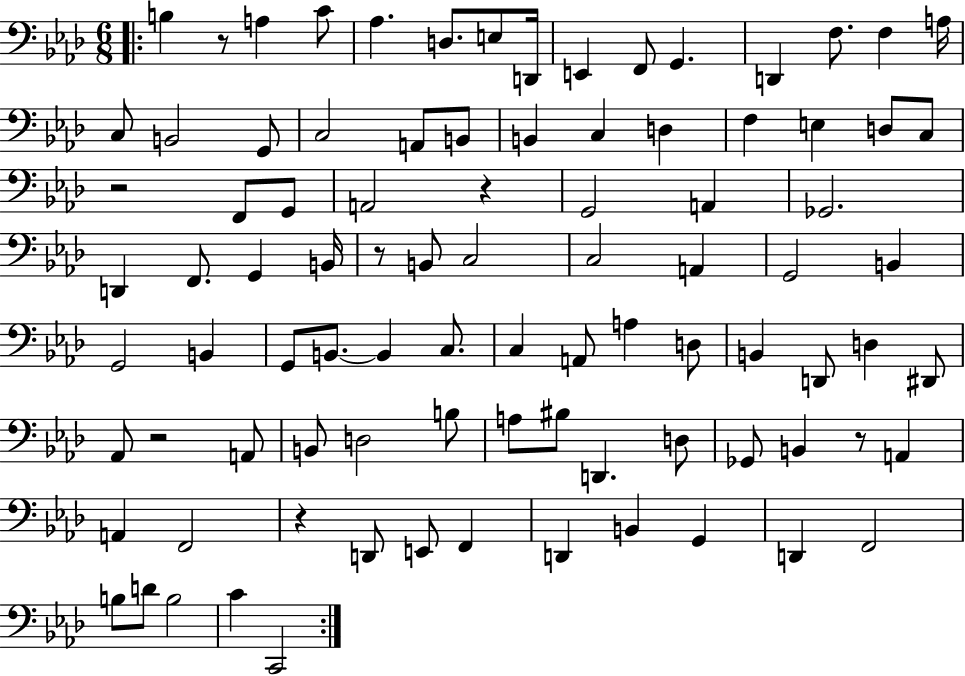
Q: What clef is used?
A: bass